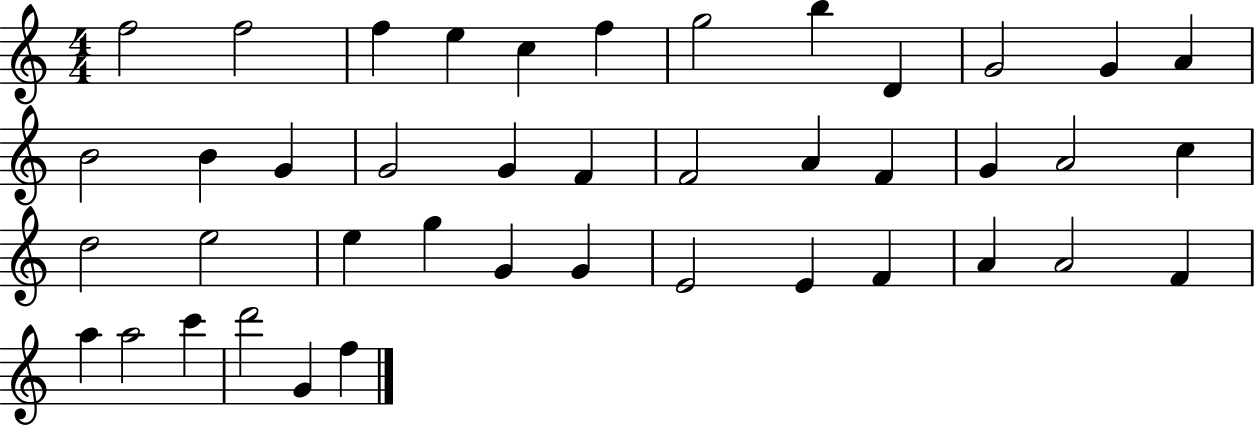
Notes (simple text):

F5/h F5/h F5/q E5/q C5/q F5/q G5/h B5/q D4/q G4/h G4/q A4/q B4/h B4/q G4/q G4/h G4/q F4/q F4/h A4/q F4/q G4/q A4/h C5/q D5/h E5/h E5/q G5/q G4/q G4/q E4/h E4/q F4/q A4/q A4/h F4/q A5/q A5/h C6/q D6/h G4/q F5/q